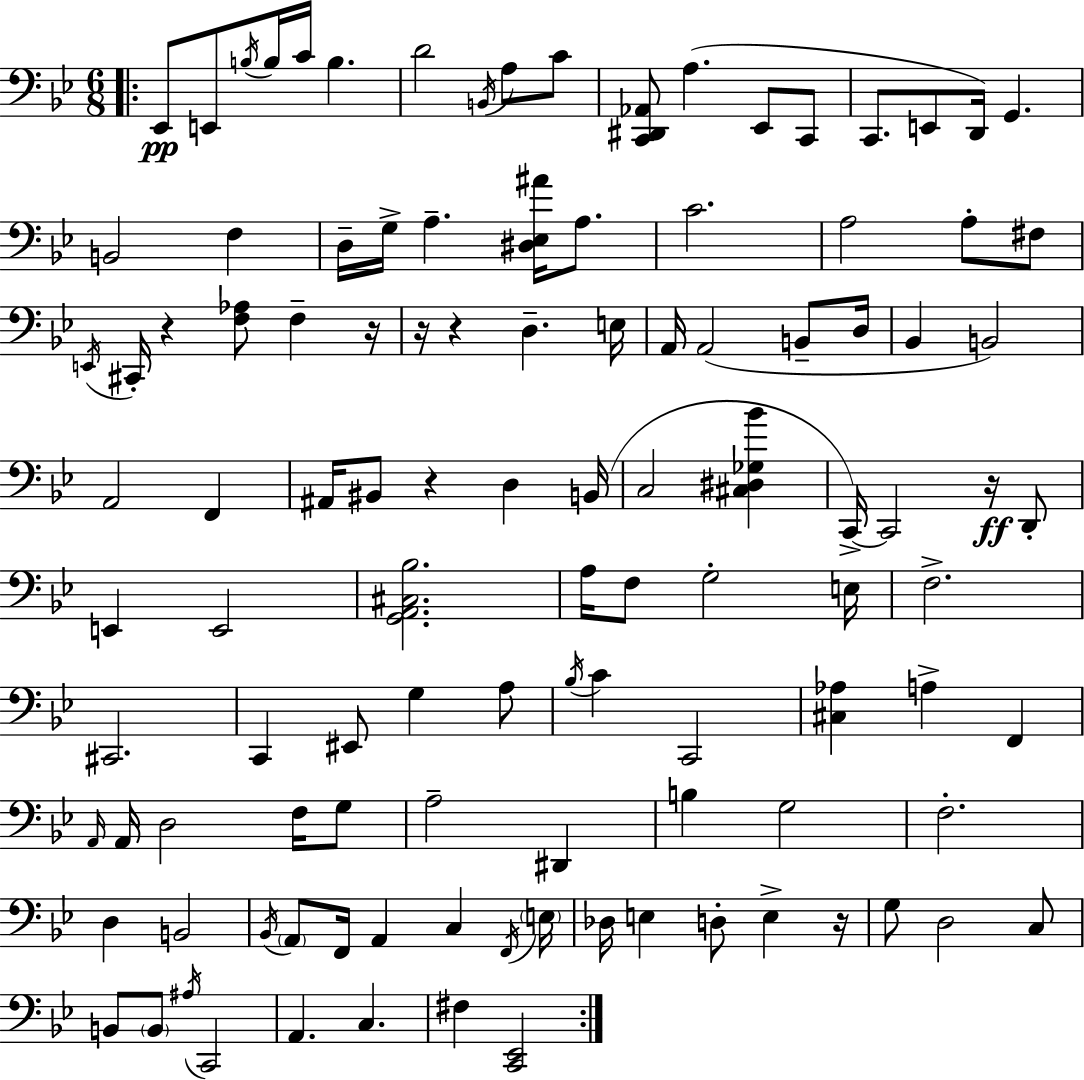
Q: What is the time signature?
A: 6/8